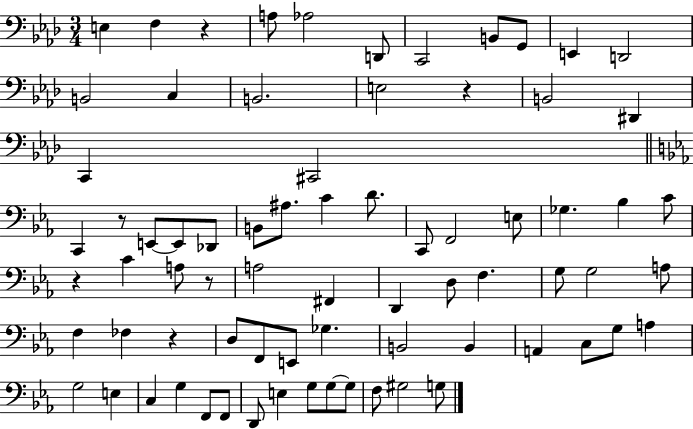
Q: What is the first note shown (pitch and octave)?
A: E3